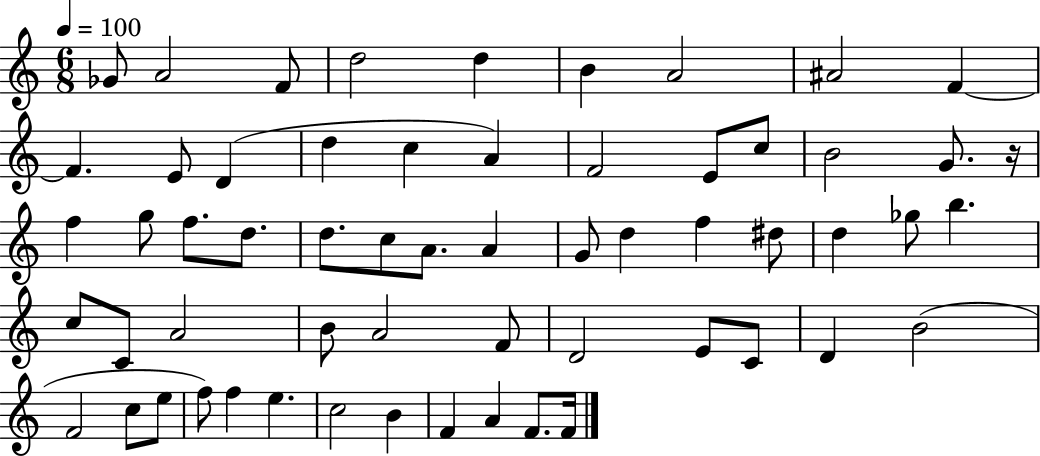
{
  \clef treble
  \numericTimeSignature
  \time 6/8
  \key c \major
  \tempo 4 = 100
  ges'8 a'2 f'8 | d''2 d''4 | b'4 a'2 | ais'2 f'4~ | \break f'4. e'8 d'4( | d''4 c''4 a'4) | f'2 e'8 c''8 | b'2 g'8. r16 | \break f''4 g''8 f''8. d''8. | d''8. c''8 a'8. a'4 | g'8 d''4 f''4 dis''8 | d''4 ges''8 b''4. | \break c''8 c'8 a'2 | b'8 a'2 f'8 | d'2 e'8 c'8 | d'4 b'2( | \break f'2 c''8 e''8 | f''8) f''4 e''4. | c''2 b'4 | f'4 a'4 f'8. f'16 | \break \bar "|."
}